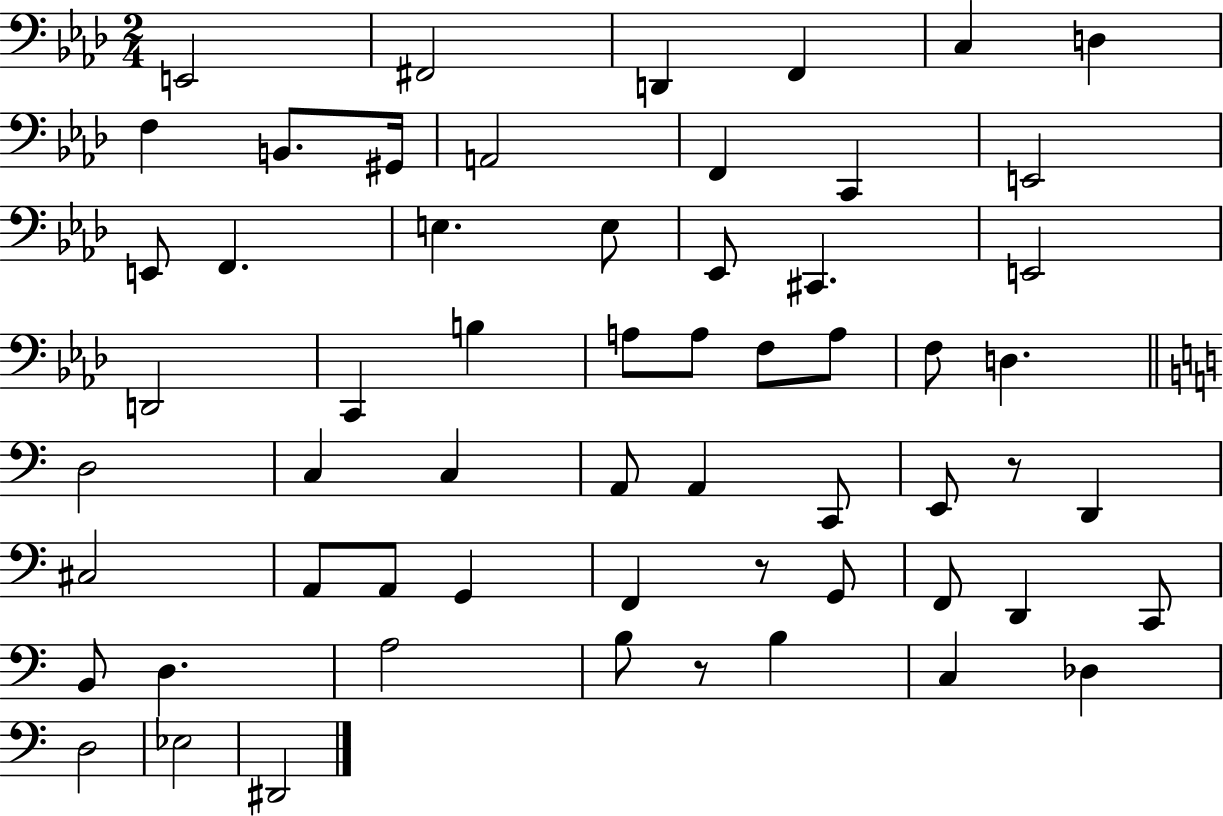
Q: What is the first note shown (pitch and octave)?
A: E2